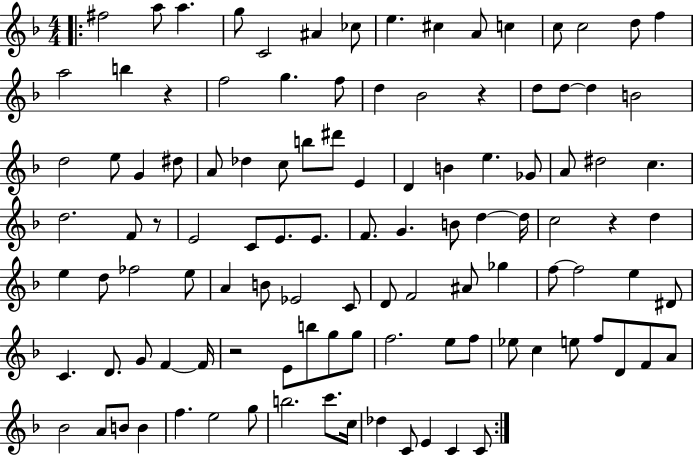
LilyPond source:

{
  \clef treble
  \numericTimeSignature
  \time 4/4
  \key f \major
  \repeat volta 2 { \bar ".|:" fis''2 a''8 a''4. | g''8 c'2 ais'4 ces''8 | e''4. cis''4 a'8 c''4 | c''8 c''2 d''8 f''4 | \break a''2 b''4 r4 | f''2 g''4. f''8 | d''4 bes'2 r4 | d''8 d''8~ d''4 b'2 | \break d''2 e''8 g'4 dis''8 | a'8 des''4 c''8 b''8 dis'''8 e'4 | d'4 b'4 e''4. ges'8 | a'8 dis''2 c''4. | \break d''2. f'8 r8 | e'2 c'8 e'8. e'8. | f'8. g'4. b'8 d''4~ d''16 | c''2 r4 d''4 | \break e''4 d''8 fes''2 e''8 | a'4 b'8 ees'2 c'8 | d'8 f'2 ais'8 ges''4 | f''8~ f''2 e''4 dis'8 | \break c'4. d'8. g'8 f'4~ f'16 | r2 e'8 b''8 g''8 g''8 | f''2. e''8 f''8 | ees''8 c''4 e''8 f''8 d'8 f'8 a'8 | \break bes'2 a'8 b'8 b'4 | f''4. e''2 g''8 | b''2. c'''8. c''16 | des''4 c'8 e'4 c'4 c'8 | \break }
}